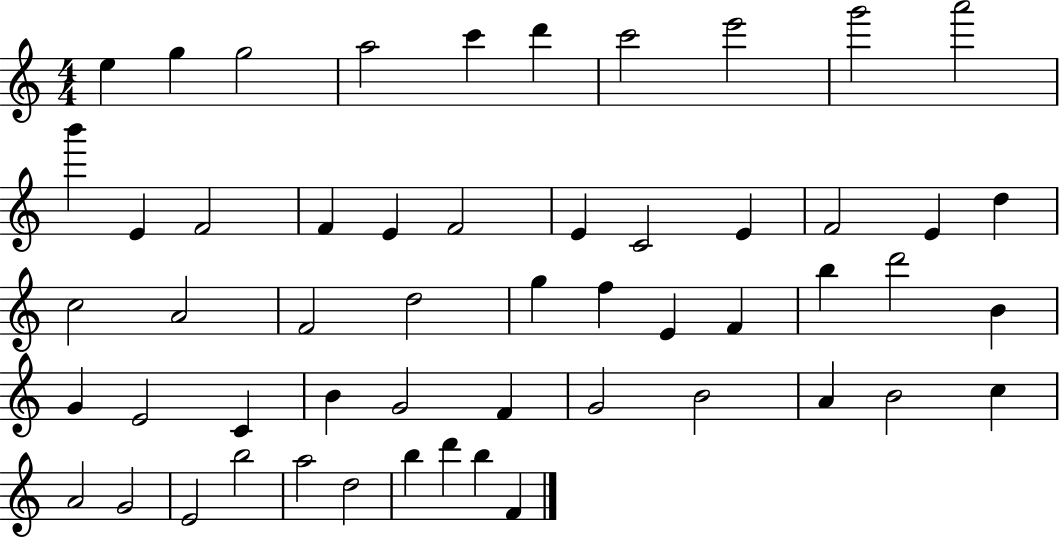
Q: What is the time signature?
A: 4/4